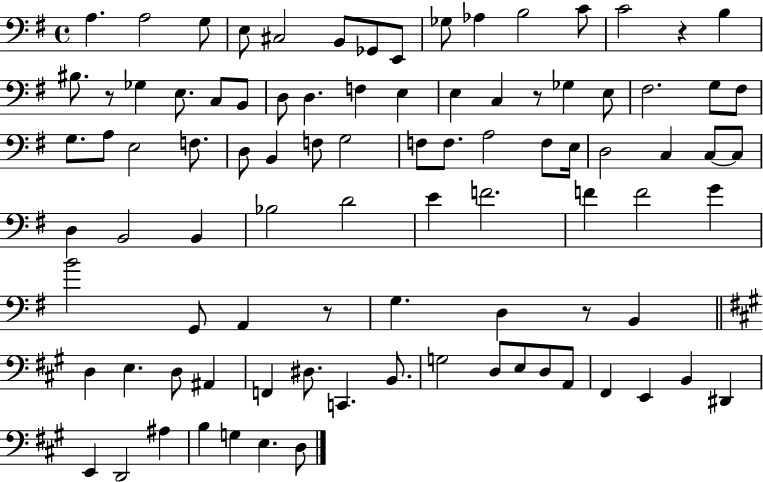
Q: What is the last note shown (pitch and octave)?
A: D3